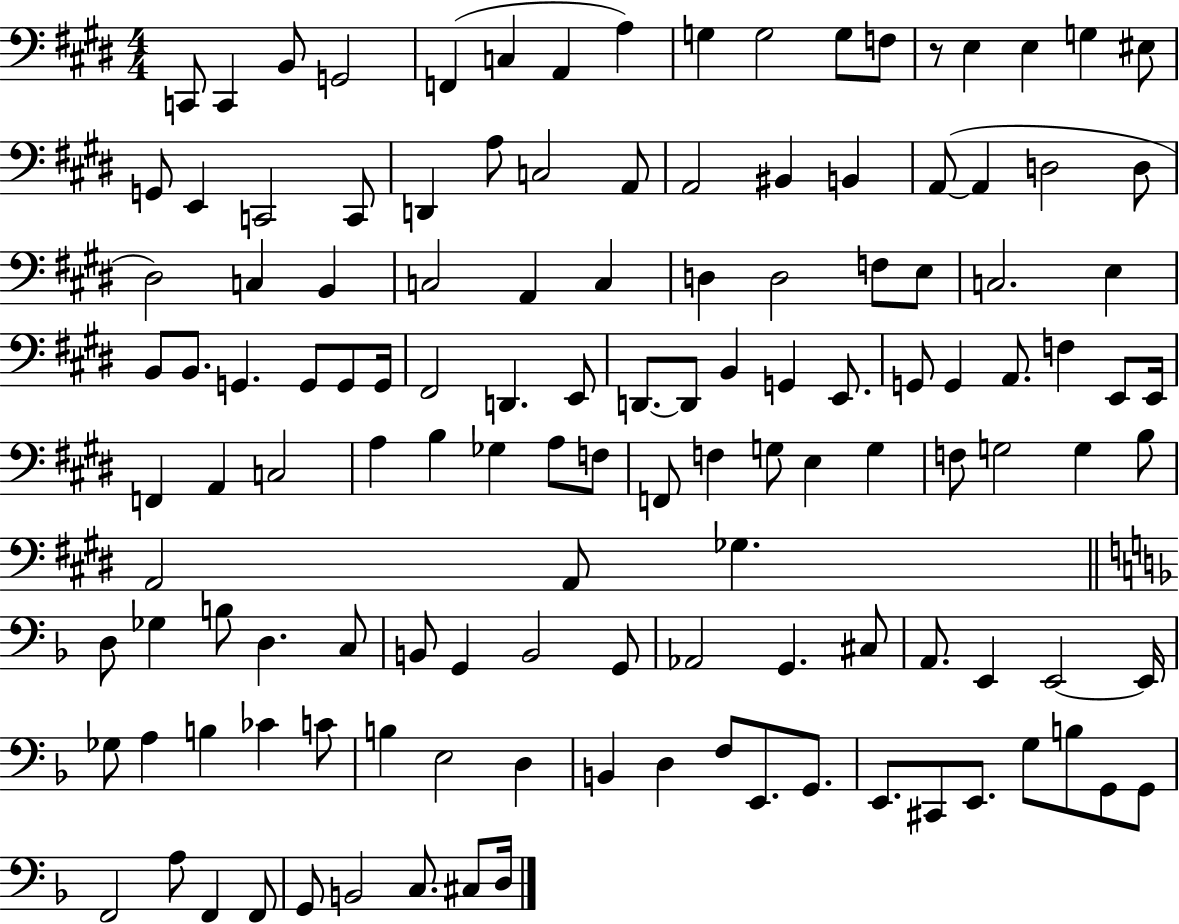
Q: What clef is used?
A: bass